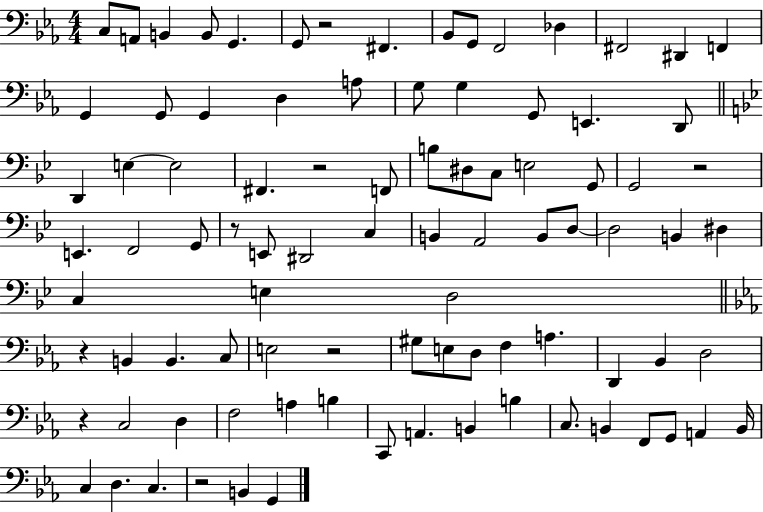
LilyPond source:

{
  \clef bass
  \numericTimeSignature
  \time 4/4
  \key ees \major
  c8 a,8 b,4 b,8 g,4. | g,8 r2 fis,4. | bes,8 g,8 f,2 des4 | fis,2 dis,4 f,4 | \break g,4 g,8 g,4 d4 a8 | g8 g4 g,8 e,4. d,8 | \bar "||" \break \key bes \major d,4 e4~ e2 | fis,4. r2 f,8 | b8 dis8 c8 e2 g,8 | g,2 r2 | \break e,4. f,2 g,8 | r8 e,8 dis,2 c4 | b,4 a,2 b,8 d8~ | d2 b,4 dis4 | \break c4 e4 d2 | \bar "||" \break \key ees \major r4 b,4 b,4. c8 | e2 r2 | gis8 e8 d8 f4 a4. | d,4 bes,4 d2 | \break r4 c2 d4 | f2 a4 b4 | c,8 a,4. b,4 b4 | c8. b,4 f,8 g,8 a,4 b,16 | \break c4 d4. c4. | r2 b,4 g,4 | \bar "|."
}